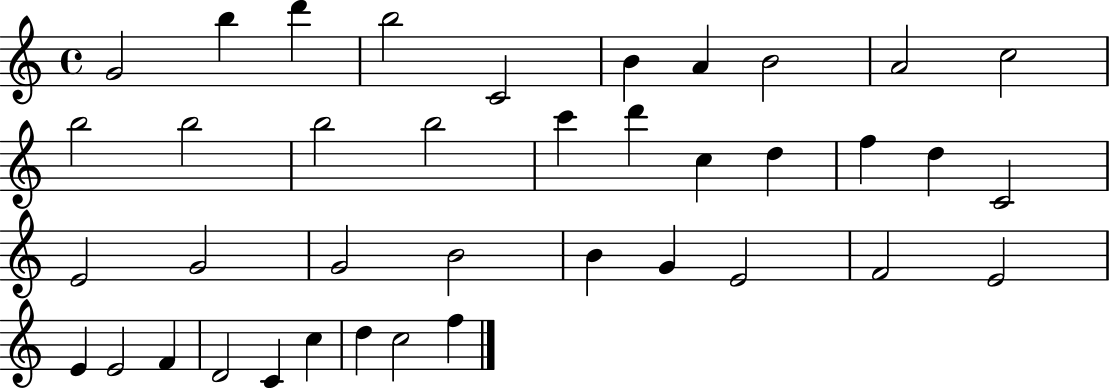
G4/h B5/q D6/q B5/h C4/h B4/q A4/q B4/h A4/h C5/h B5/h B5/h B5/h B5/h C6/q D6/q C5/q D5/q F5/q D5/q C4/h E4/h G4/h G4/h B4/h B4/q G4/q E4/h F4/h E4/h E4/q E4/h F4/q D4/h C4/q C5/q D5/q C5/h F5/q